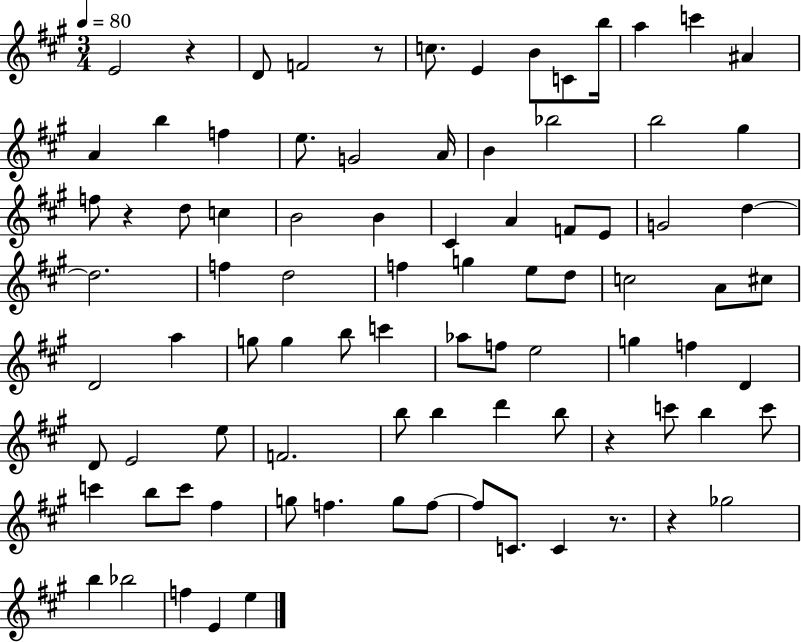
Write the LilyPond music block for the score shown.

{
  \clef treble
  \numericTimeSignature
  \time 3/4
  \key a \major
  \tempo 4 = 80
  e'2 r4 | d'8 f'2 r8 | c''8. e'4 b'8 c'8 b''16 | a''4 c'''4 ais'4 | \break a'4 b''4 f''4 | e''8. g'2 a'16 | b'4 bes''2 | b''2 gis''4 | \break f''8 r4 d''8 c''4 | b'2 b'4 | cis'4 a'4 f'8 e'8 | g'2 d''4~ | \break d''2. | f''4 d''2 | f''4 g''4 e''8 d''8 | c''2 a'8 cis''8 | \break d'2 a''4 | g''8 g''4 b''8 c'''4 | aes''8 f''8 e''2 | g''4 f''4 d'4 | \break d'8 e'2 e''8 | f'2. | b''8 b''4 d'''4 b''8 | r4 c'''8 b''4 c'''8 | \break c'''4 b''8 c'''8 fis''4 | g''8 f''4. g''8 f''8~ | f''8 c'8. c'4 r8. | r4 ges''2 | \break b''4 bes''2 | f''4 e'4 e''4 | \bar "|."
}